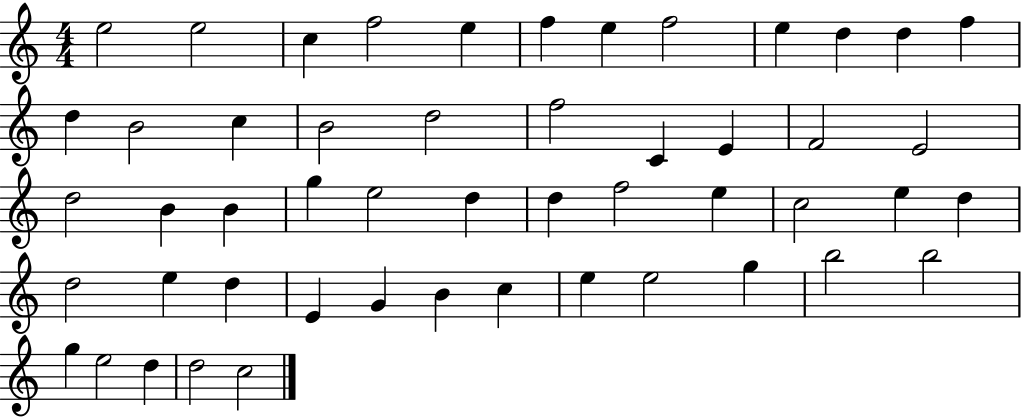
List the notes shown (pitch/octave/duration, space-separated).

E5/h E5/h C5/q F5/h E5/q F5/q E5/q F5/h E5/q D5/q D5/q F5/q D5/q B4/h C5/q B4/h D5/h F5/h C4/q E4/q F4/h E4/h D5/h B4/q B4/q G5/q E5/h D5/q D5/q F5/h E5/q C5/h E5/q D5/q D5/h E5/q D5/q E4/q G4/q B4/q C5/q E5/q E5/h G5/q B5/h B5/h G5/q E5/h D5/q D5/h C5/h